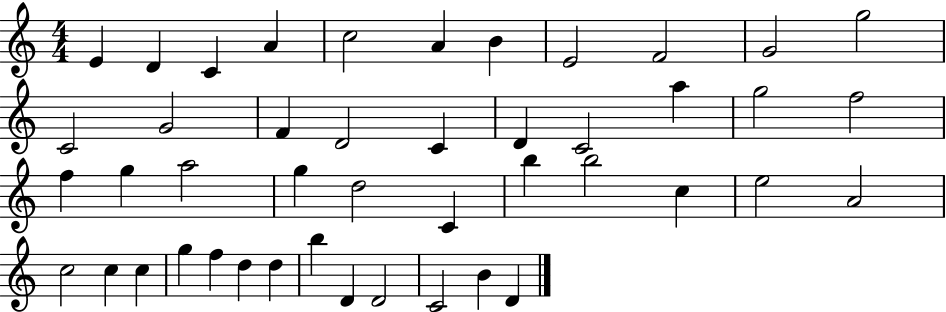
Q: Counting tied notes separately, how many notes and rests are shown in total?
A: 45